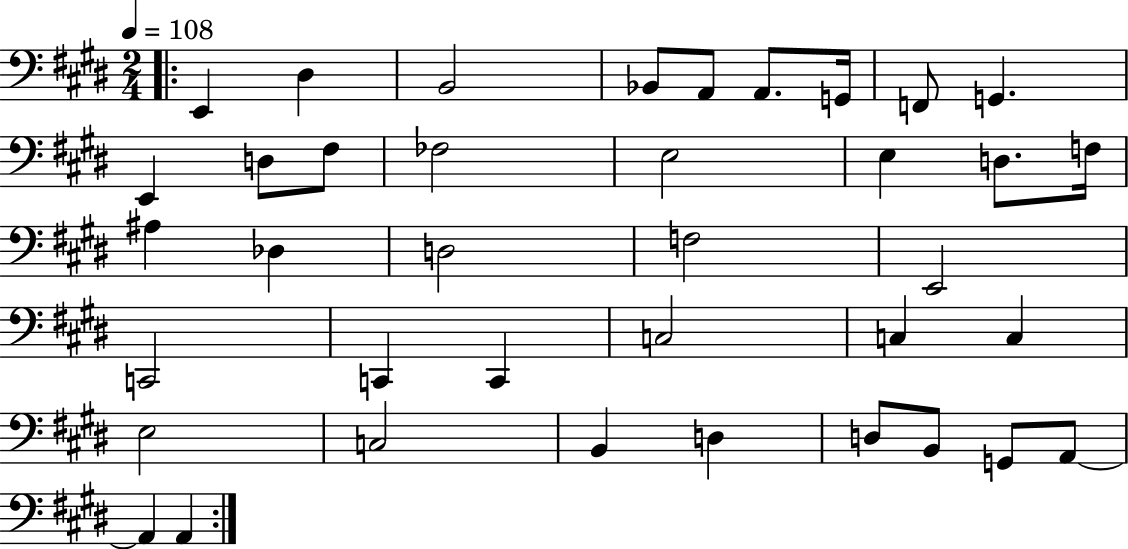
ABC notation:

X:1
T:
M:2/4
L:1/8
Q:1/4=108
K:E clef=bass
|: E,,2 D,2 | B,,4 | _B,, A,, A,,3/2 =G,,/2 | =F,, =G,,3 |
E,,2 =D, F, | _F,4 | E,4 | E,2 =D,3/2 =F,/2 |
^A,2 _D,2 | =D,4 | =F,4 | E,,4 |
=C,,4 | =C,,2 =C,,2 | =C,4 | =C,2 =C,2 |
E,4 | =C,4 | B,,2 =D,2 | =D, B,, =G,, A,,- |
A,,2 A,,2 :|